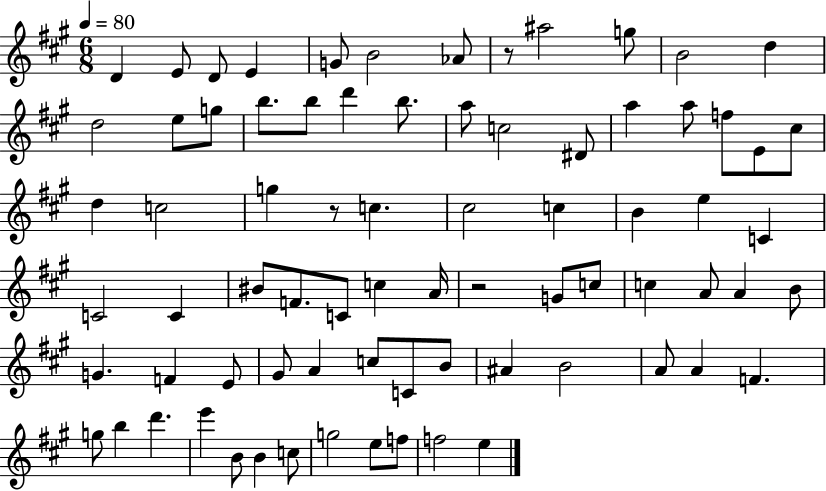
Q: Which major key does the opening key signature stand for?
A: A major